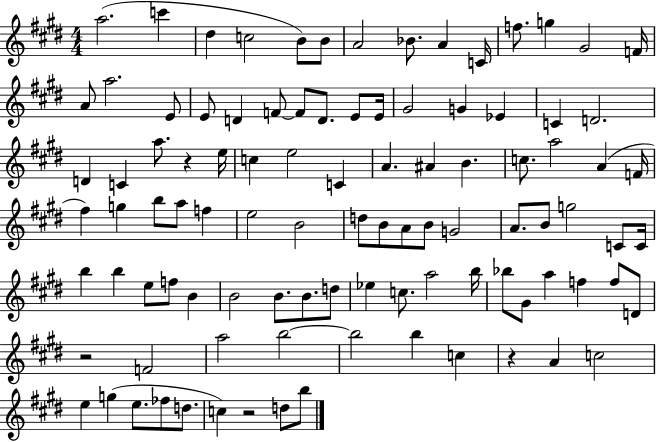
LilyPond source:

{
  \clef treble
  \numericTimeSignature
  \time 4/4
  \key e \major
  a''2.( c'''4 | dis''4 c''2 b'8) b'8 | a'2 bes'8. a'4 c'16 | f''8. g''4 gis'2 f'16 | \break a'8 a''2. e'8 | e'8 d'4 f'8~ f'8 d'8. e'8 e'16 | gis'2 g'4 ees'4 | c'4 d'2. | \break d'4 c'4 a''8. r4 e''16 | c''4 e''2 c'4 | a'4. ais'4 b'4. | c''8. a''2 a'4( f'16 | \break fis''4) g''4 b''8 a''8 f''4 | e''2 b'2 | d''8 b'8 a'8 b'8 g'2 | a'8. b'8 g''2 c'8 c'16 | \break b''4 b''4 e''8 f''8 b'4 | b'2 b'8. b'8. d''8 | ees''4 c''8. a''2 b''16 | bes''8 gis'8 a''4 f''4 f''8 d'8 | \break r2 f'2 | a''2 b''2~ | b''2 b''4 c''4 | r4 a'4 c''2 | \break e''4 g''4( e''8. fes''8 d''8. | c''4) r2 d''8 b''8 | \bar "|."
}